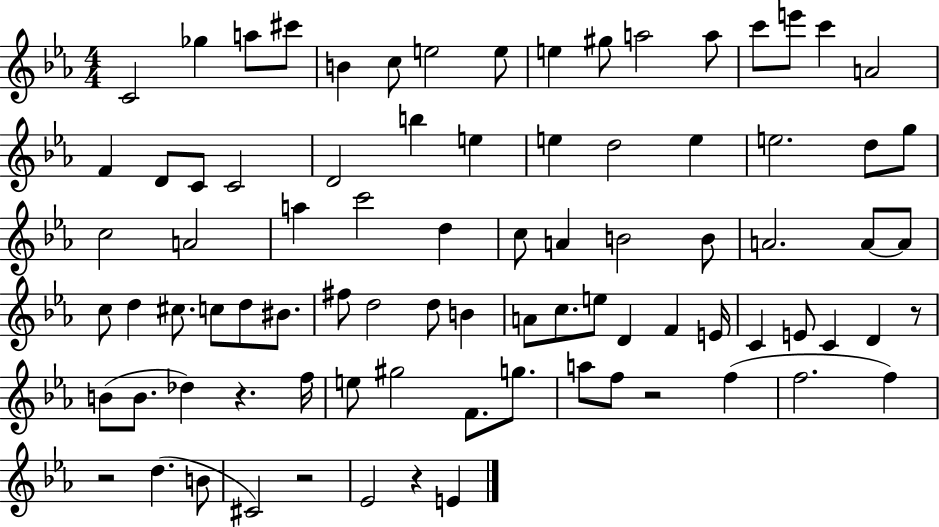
X:1
T:
M:4/4
L:1/8
K:Eb
C4 _g2 =a ^c' | =B2 c =e4 =e | =e2 ^g =a4 =a | c' =e' c'2 =A4 |
F2 D C C4 | D4 =b2 =e2 | =e2 d4 =e2 | =e6 d g |
c4 =A4 | =a2 c'4 d2 | c =A2 =B4 =B | =A6 =A- =A |
c d2 ^c3/2 =c d ^B3/2 | ^f d4 d =B2 | =A c3/2 =e D2 F2 =E/2 | C2 =E C2 D2 z |
(=B =B3/2 _d2) z3 f/2 | =e ^g4 F3/2 =g3/2 | =a f z4 (f2 | f6 f2) |
z4 (d3 =B | ^C4) z4 | E4 z2 =E2 |]